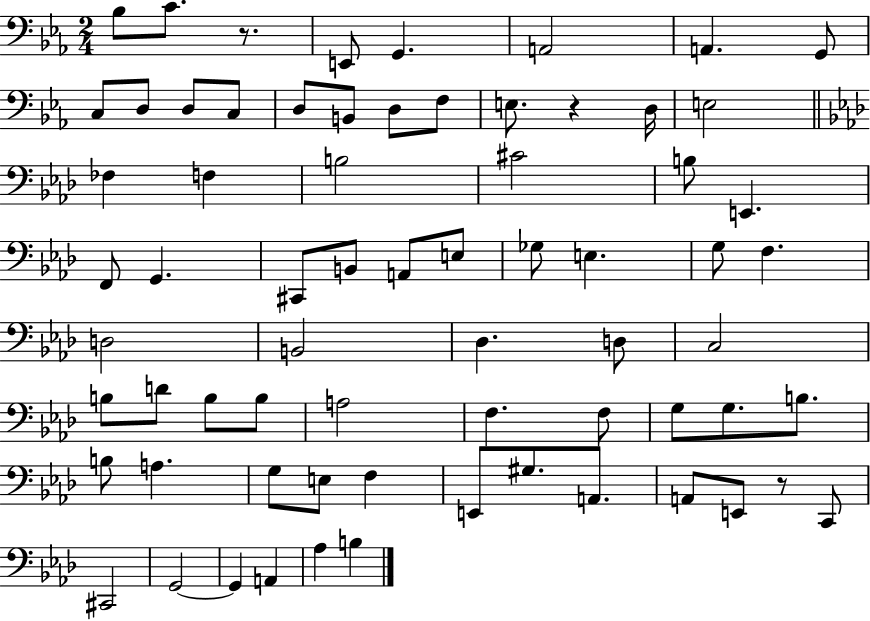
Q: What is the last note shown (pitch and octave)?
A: B3